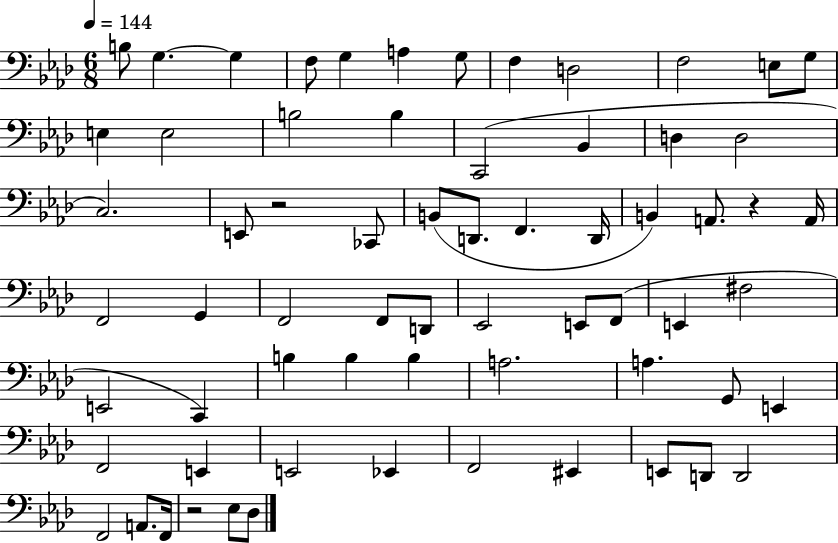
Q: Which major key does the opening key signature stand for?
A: Ab major